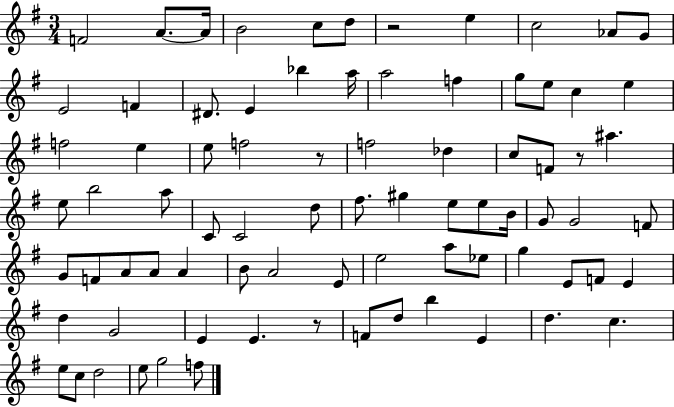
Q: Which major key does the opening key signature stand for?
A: G major